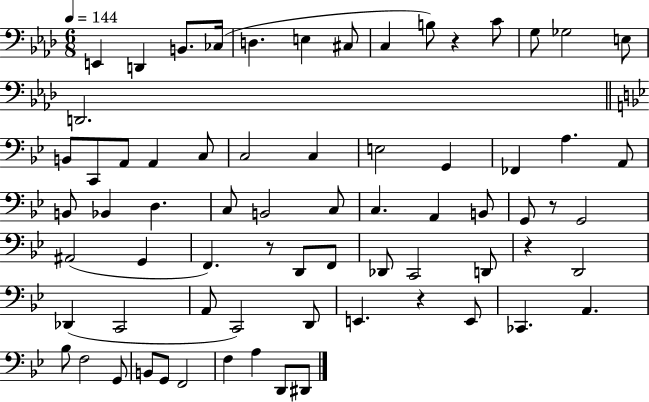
{
  \clef bass
  \numericTimeSignature
  \time 6/8
  \key aes \major
  \tempo 4 = 144
  e,4 d,4 b,8. ces16( | d4. e4 cis8 | c4 b8) r4 c'8 | g8 ges2 e8 | \break d,2. | \bar "||" \break \key g \minor b,8 c,8 a,8 a,4 c8 | c2 c4 | e2 g,4 | fes,4 a4. a,8 | \break b,8 bes,4 d4. | c8 b,2 c8 | c4. a,4 b,8 | g,8 r8 g,2 | \break ais,2( g,4 | f,4.) r8 d,8 f,8 | des,8 c,2 d,8 | r4 d,2 | \break des,4( c,2 | a,8 c,2) d,8 | e,4. r4 e,8 | ces,4. a,4. | \break bes8 f2 g,8 | b,8 g,8 f,2 | f4 a4 d,8 dis,8 | \bar "|."
}